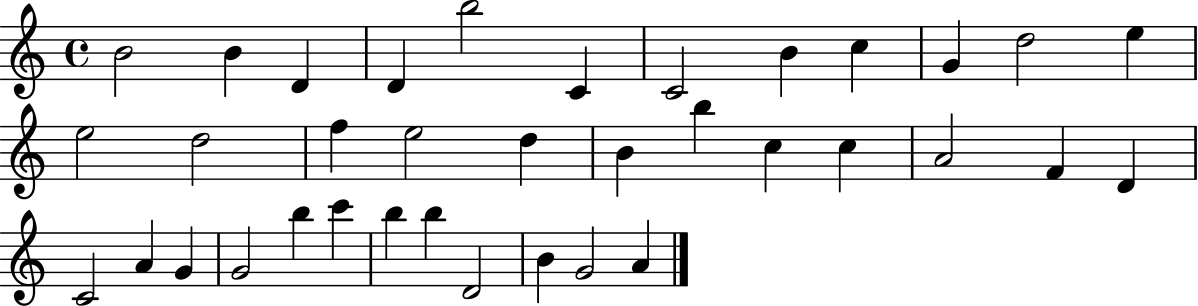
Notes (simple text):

B4/h B4/q D4/q D4/q B5/h C4/q C4/h B4/q C5/q G4/q D5/h E5/q E5/h D5/h F5/q E5/h D5/q B4/q B5/q C5/q C5/q A4/h F4/q D4/q C4/h A4/q G4/q G4/h B5/q C6/q B5/q B5/q D4/h B4/q G4/h A4/q